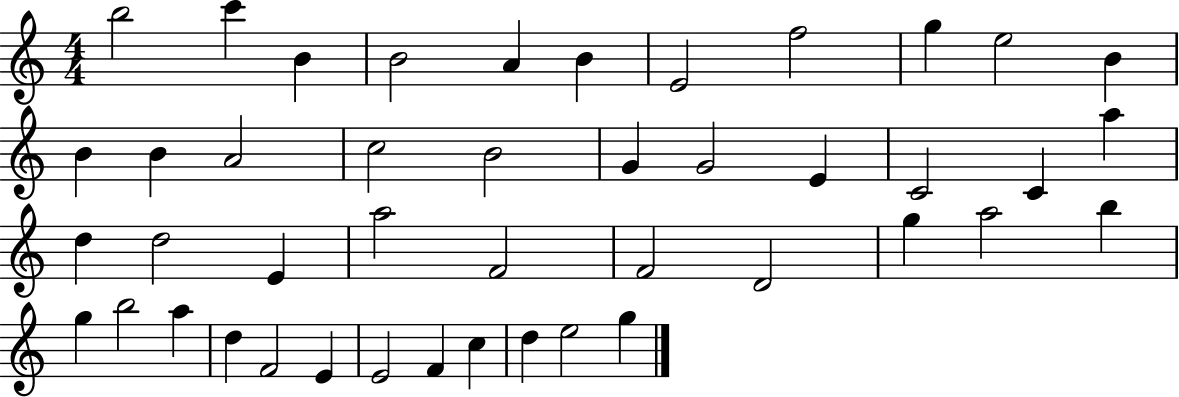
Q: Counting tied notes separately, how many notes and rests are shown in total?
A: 44